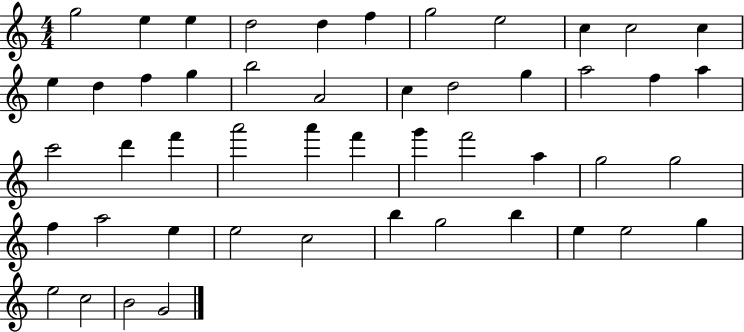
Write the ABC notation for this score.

X:1
T:
M:4/4
L:1/8
K:C
g4 e2 e2 | d4 d2 f2 | g4 e4 | c2 c4 c2 |
e2 d2 f2 g2 | b4 A4 | c2 d4 g2 | a4 f2 a2 |
c'4 d'2 f'2 | a'4 a'2 f'2 | g'2 f'4 a2 | g4 g4 |
f2 a4 e2 | e4 c4 | b2 g4 b2 | e2 e4 g2 |
e4 c4 | B4 G4 |]